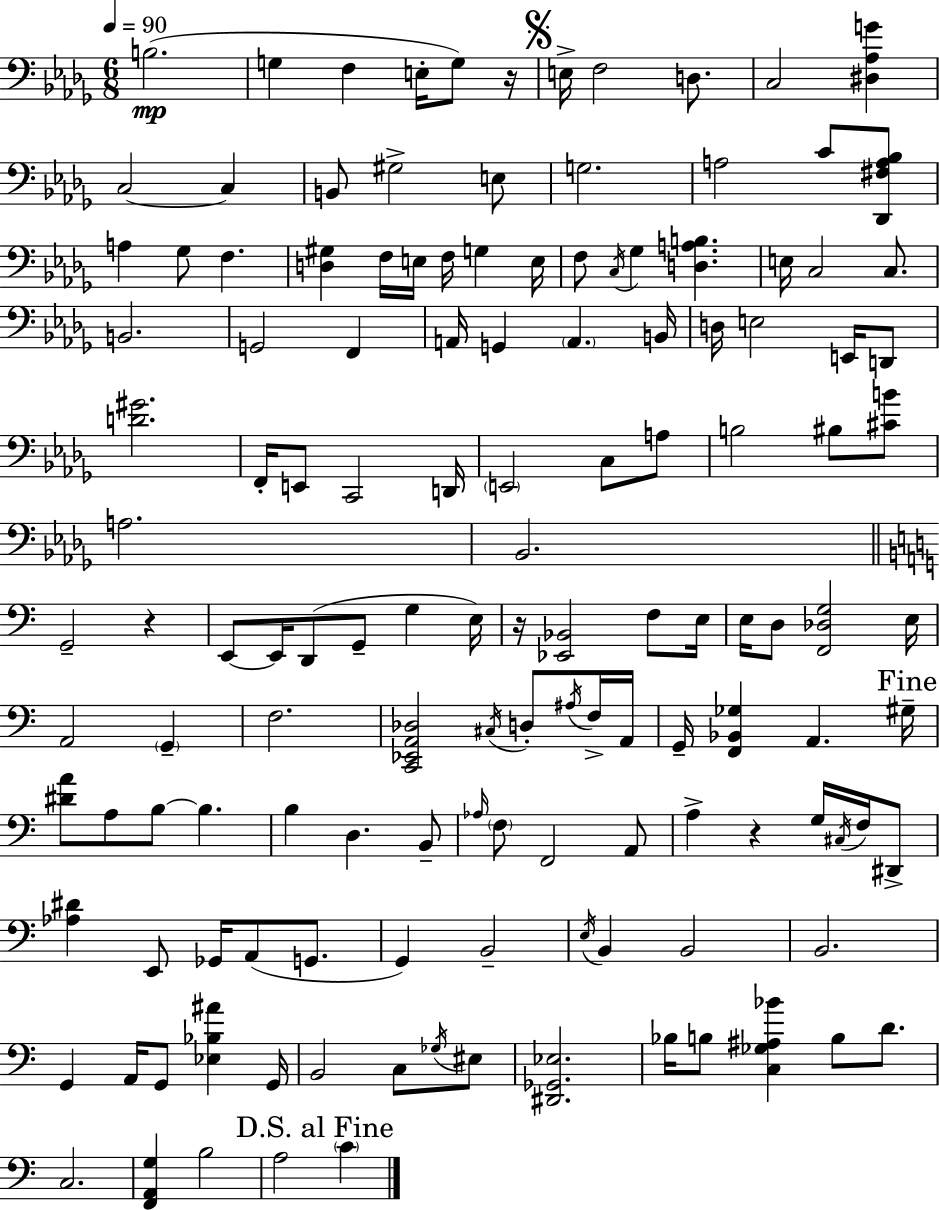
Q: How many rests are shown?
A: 4